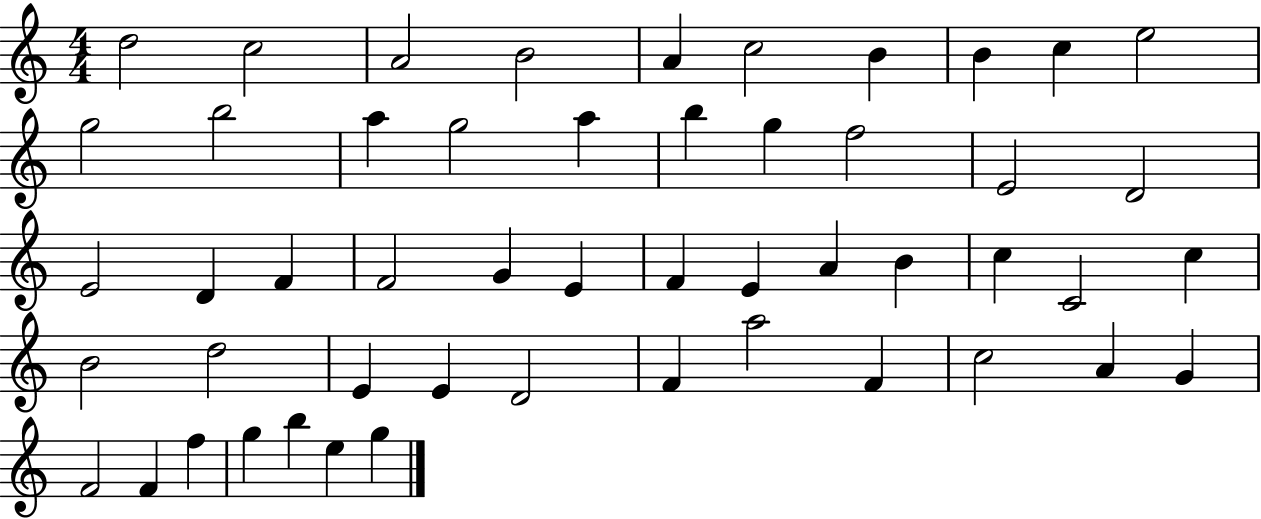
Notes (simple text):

D5/h C5/h A4/h B4/h A4/q C5/h B4/q B4/q C5/q E5/h G5/h B5/h A5/q G5/h A5/q B5/q G5/q F5/h E4/h D4/h E4/h D4/q F4/q F4/h G4/q E4/q F4/q E4/q A4/q B4/q C5/q C4/h C5/q B4/h D5/h E4/q E4/q D4/h F4/q A5/h F4/q C5/h A4/q G4/q F4/h F4/q F5/q G5/q B5/q E5/q G5/q